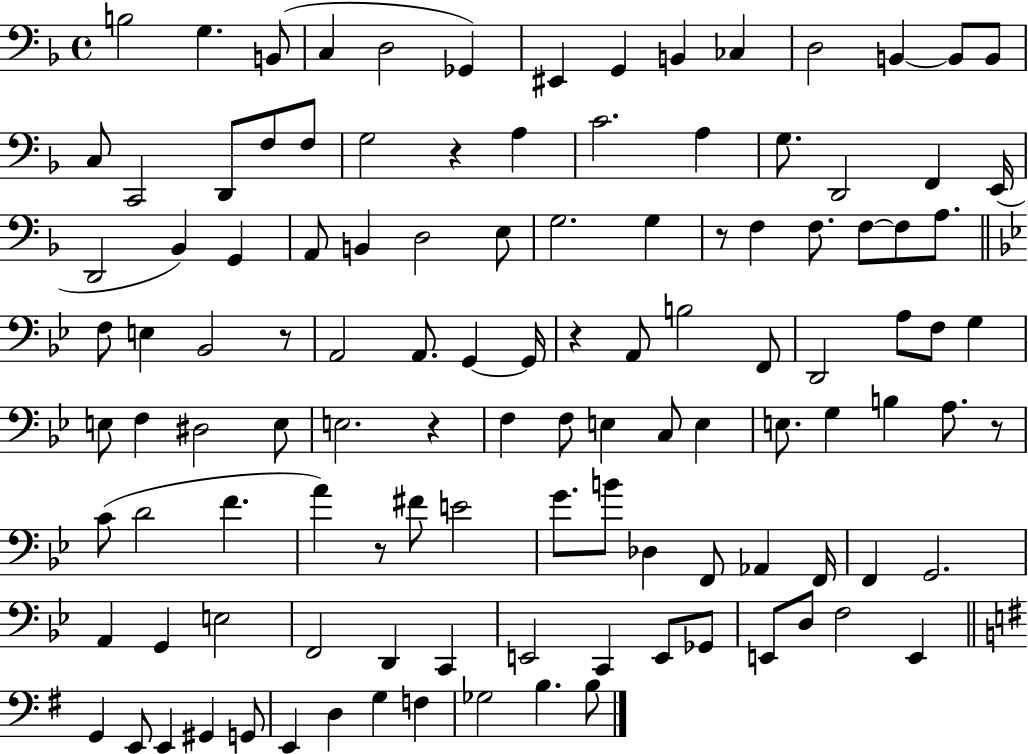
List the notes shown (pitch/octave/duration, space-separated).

B3/h G3/q. B2/e C3/q D3/h Gb2/q E#2/q G2/q B2/q Cb3/q D3/h B2/q B2/e B2/e C3/e C2/h D2/e F3/e F3/e G3/h R/q A3/q C4/h. A3/q G3/e. D2/h F2/q E2/s D2/h Bb2/q G2/q A2/e B2/q D3/h E3/e G3/h. G3/q R/e F3/q F3/e. F3/e F3/e A3/e. F3/e E3/q Bb2/h R/e A2/h A2/e. G2/q G2/s R/q A2/e B3/h F2/e D2/h A3/e F3/e G3/q E3/e F3/q D#3/h E3/e E3/h. R/q F3/q F3/e E3/q C3/e E3/q E3/e. G3/q B3/q A3/e. R/e C4/e D4/h F4/q. A4/q R/e F#4/e E4/h G4/e. B4/e Db3/q F2/e Ab2/q F2/s F2/q G2/h. A2/q G2/q E3/h F2/h D2/q C2/q E2/h C2/q E2/e Gb2/e E2/e D3/e F3/h E2/q G2/q E2/e E2/q G#2/q G2/e E2/q D3/q G3/q F3/q Gb3/h B3/q. B3/e